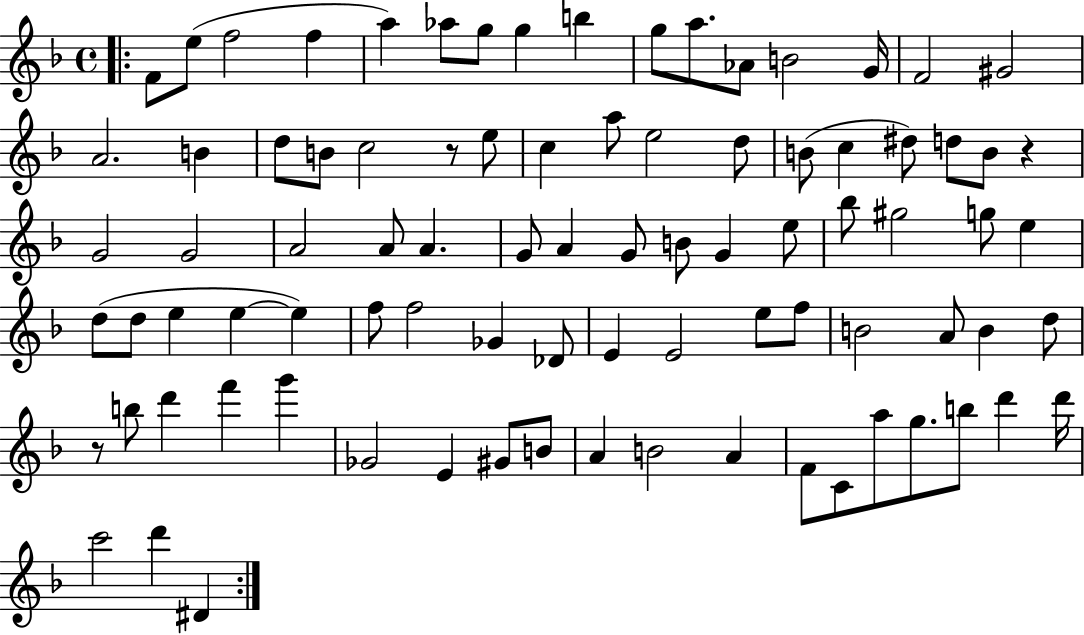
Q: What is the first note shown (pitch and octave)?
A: F4